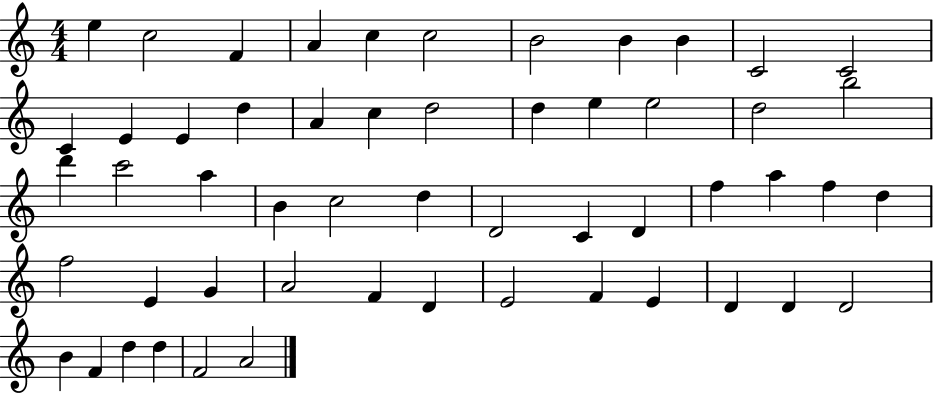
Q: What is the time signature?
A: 4/4